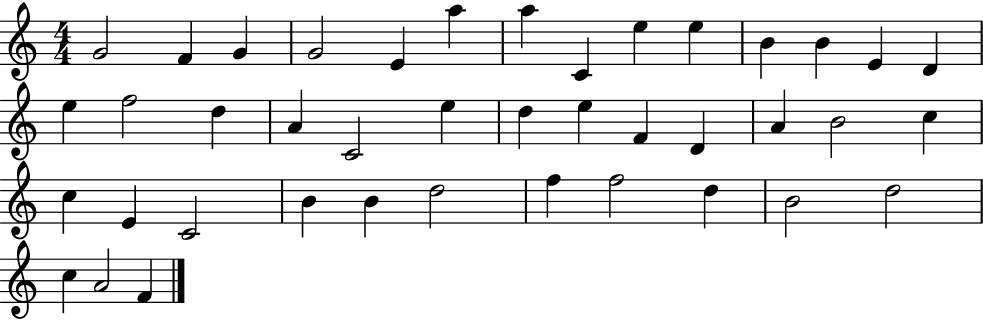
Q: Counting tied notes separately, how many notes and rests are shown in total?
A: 41